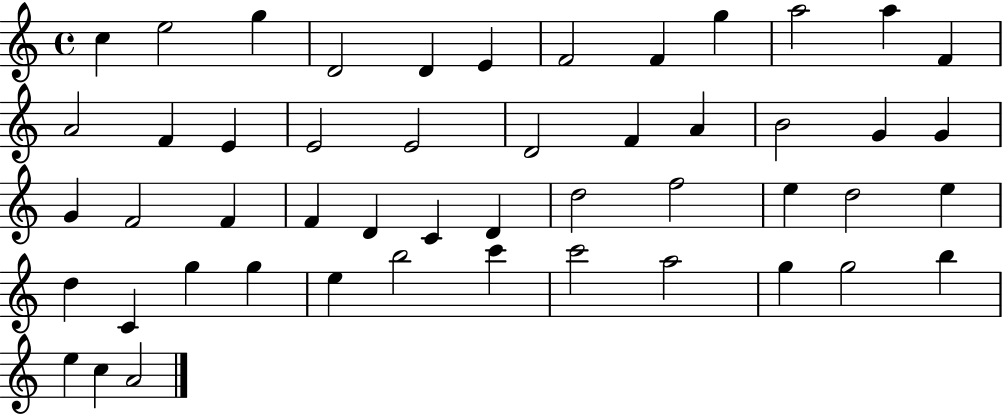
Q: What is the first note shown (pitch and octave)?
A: C5